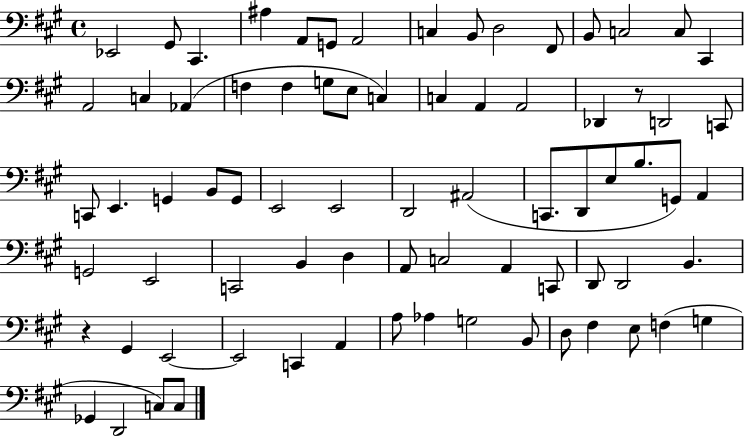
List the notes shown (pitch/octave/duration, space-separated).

Eb2/h G#2/e C#2/q. A#3/q A2/e G2/e A2/h C3/q B2/e D3/h F#2/e B2/e C3/h C3/e C#2/q A2/h C3/q Ab2/q F3/q F3/q G3/e E3/e C3/q C3/q A2/q A2/h Db2/q R/e D2/h C2/e C2/e E2/q. G2/q B2/e G2/e E2/h E2/h D2/h A#2/h C2/e. D2/e E3/e B3/e. G2/e A2/q G2/h E2/h C2/h B2/q D3/q A2/e C3/h A2/q C2/e D2/e D2/h B2/q. R/q G#2/q E2/h E2/h C2/q A2/q A3/e Ab3/q G3/h B2/e D3/e F#3/q E3/e F3/q G3/q Gb2/q D2/h C3/e C3/e